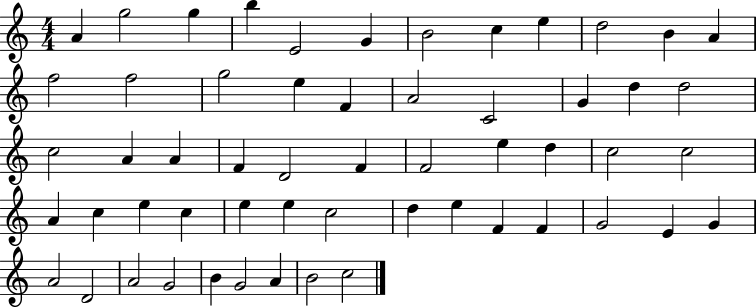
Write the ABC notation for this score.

X:1
T:
M:4/4
L:1/8
K:C
A2 g4 g2 | b2 E4 G2 | B4 c2 e2 | d4 B2 A2 |
f4 f4 | g4 e2 F2 | A4 C4 | G2 d2 d4 |
c4 A2 A2 | F2 D4 F2 | F4 e2 d2 | c4 c4 |
A2 c2 e2 c2 | e2 e2 c4 | d2 e2 F2 F2 | G4 E2 G2 |
A4 D4 | A4 G4 | B2 G4 A2 | B4 c4 |]